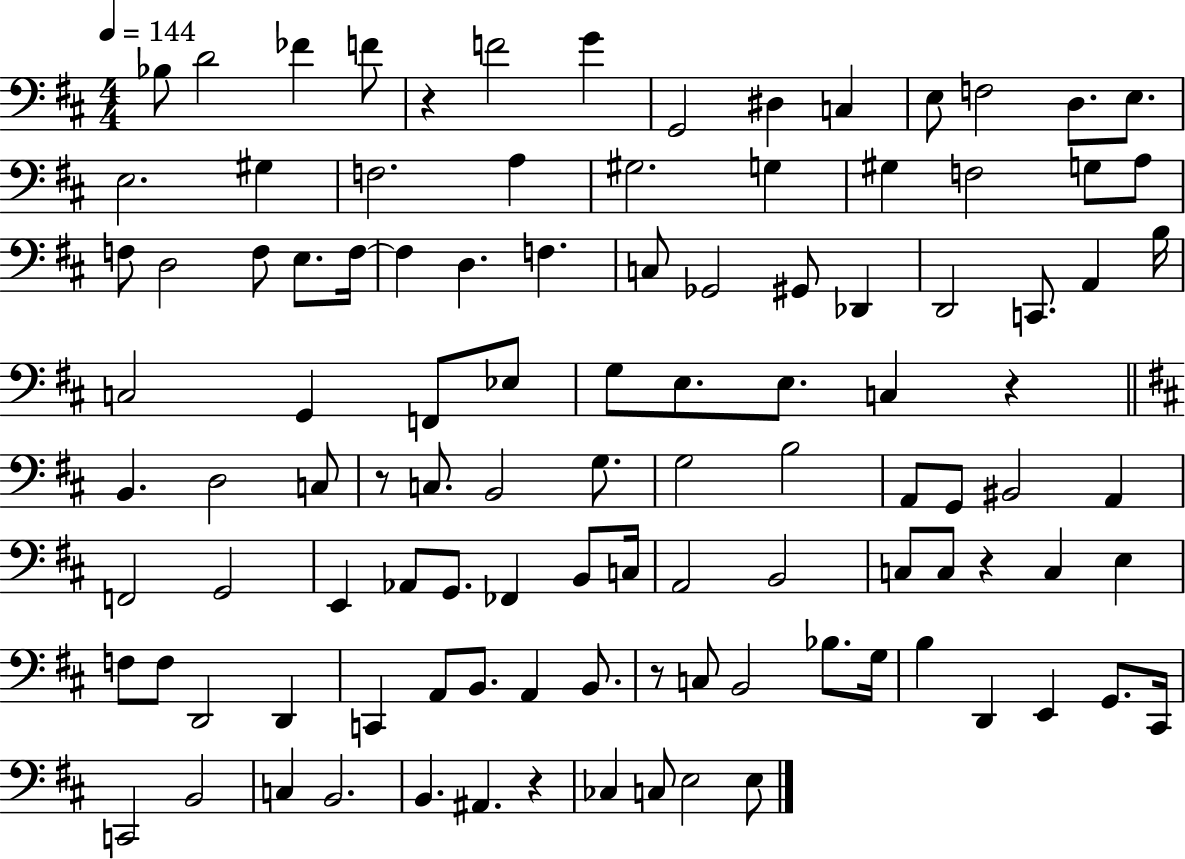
Bb3/e D4/h Fb4/q F4/e R/q F4/h G4/q G2/h D#3/q C3/q E3/e F3/h D3/e. E3/e. E3/h. G#3/q F3/h. A3/q G#3/h. G3/q G#3/q F3/h G3/e A3/e F3/e D3/h F3/e E3/e. F3/s F3/q D3/q. F3/q. C3/e Gb2/h G#2/e Db2/q D2/h C2/e. A2/q B3/s C3/h G2/q F2/e Eb3/e G3/e E3/e. E3/e. C3/q R/q B2/q. D3/h C3/e R/e C3/e. B2/h G3/e. G3/h B3/h A2/e G2/e B#2/h A2/q F2/h G2/h E2/q Ab2/e G2/e. Fb2/q B2/e C3/s A2/h B2/h C3/e C3/e R/q C3/q E3/q F3/e F3/e D2/h D2/q C2/q A2/e B2/e. A2/q B2/e. R/e C3/e B2/h Bb3/e. G3/s B3/q D2/q E2/q G2/e. C#2/s C2/h B2/h C3/q B2/h. B2/q. A#2/q. R/q Cb3/q C3/e E3/h E3/e